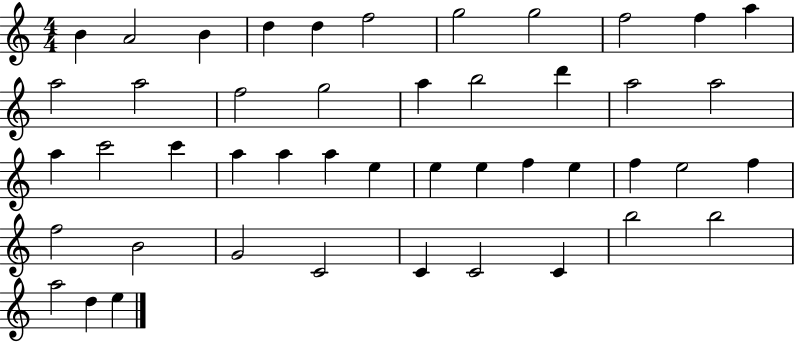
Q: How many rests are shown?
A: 0